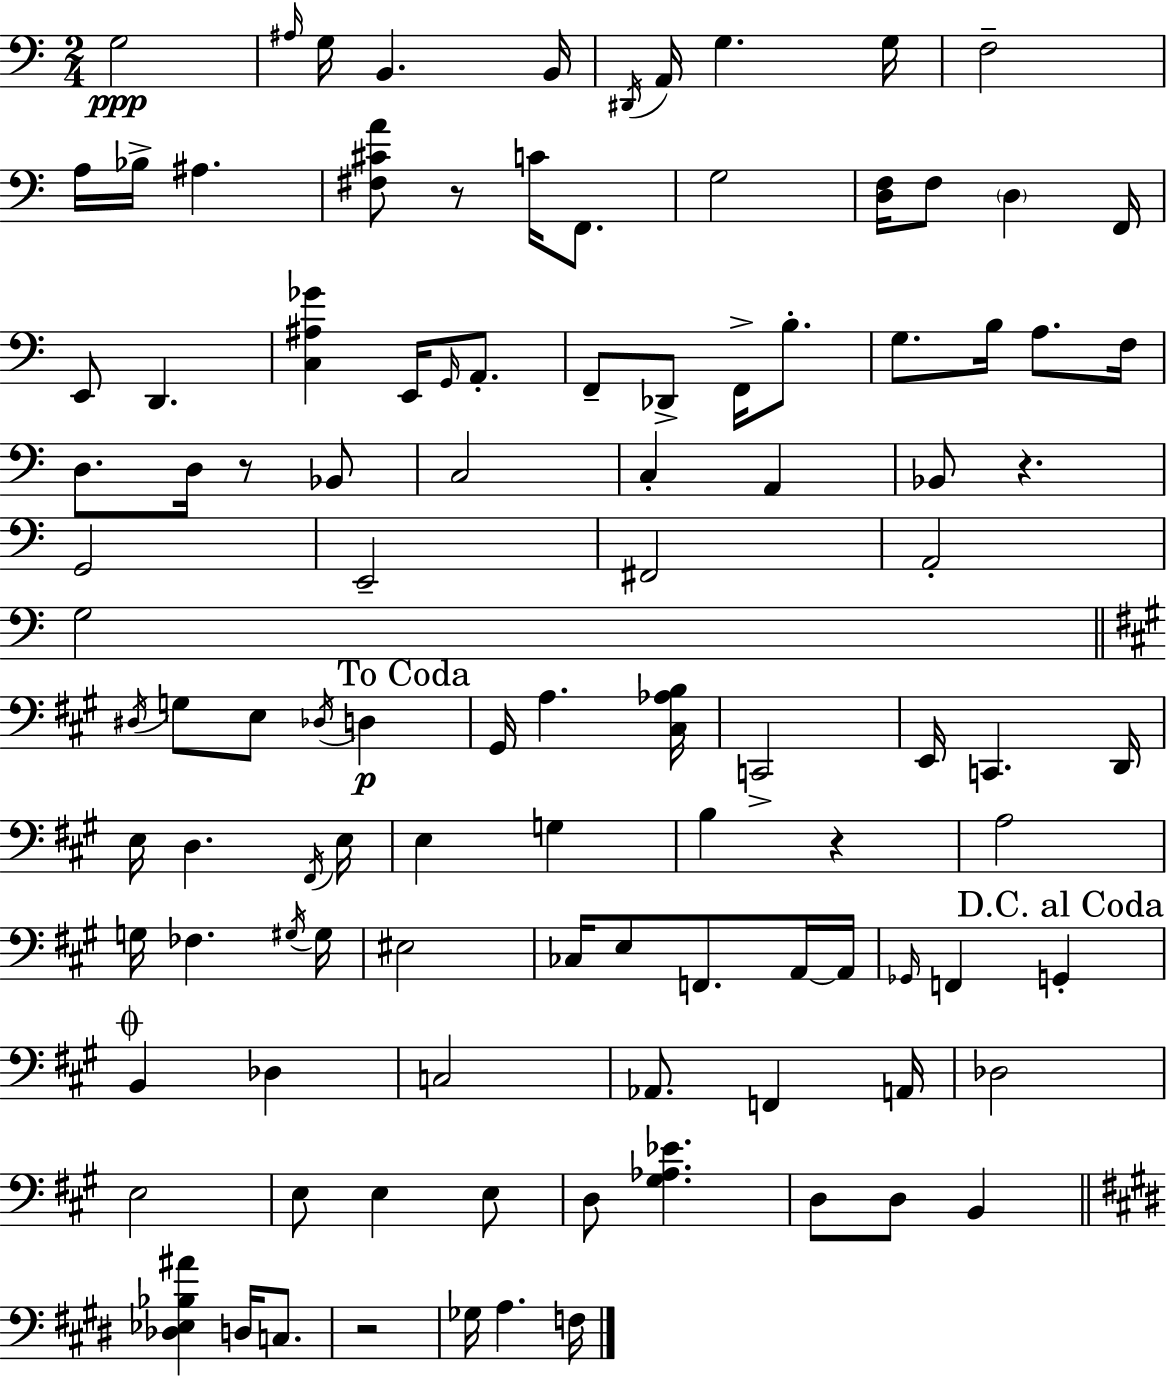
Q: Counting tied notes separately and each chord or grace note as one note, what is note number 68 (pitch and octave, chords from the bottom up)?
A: G3